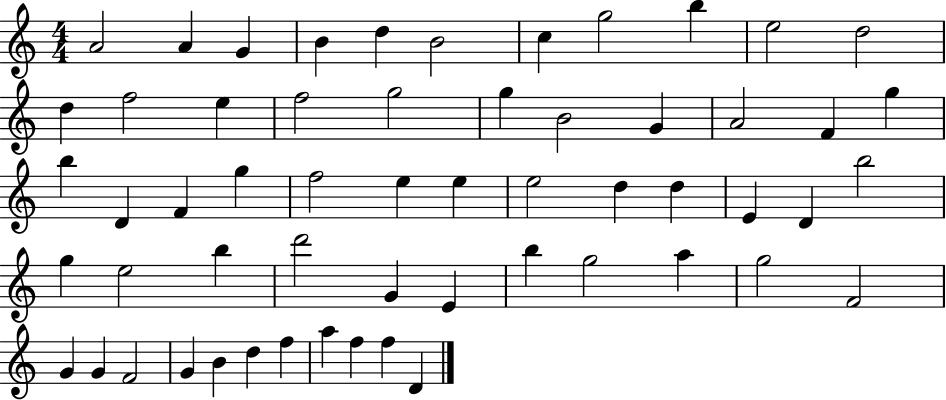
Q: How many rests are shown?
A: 0